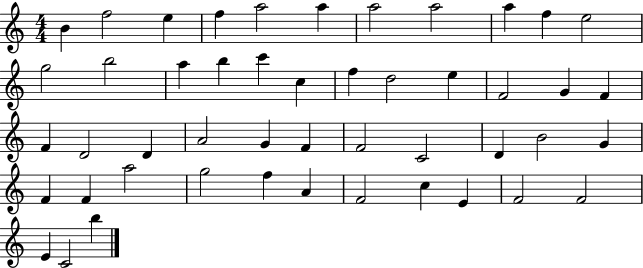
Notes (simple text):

B4/q F5/h E5/q F5/q A5/h A5/q A5/h A5/h A5/q F5/q E5/h G5/h B5/h A5/q B5/q C6/q C5/q F5/q D5/h E5/q F4/h G4/q F4/q F4/q D4/h D4/q A4/h G4/q F4/q F4/h C4/h D4/q B4/h G4/q F4/q F4/q A5/h G5/h F5/q A4/q F4/h C5/q E4/q F4/h F4/h E4/q C4/h B5/q